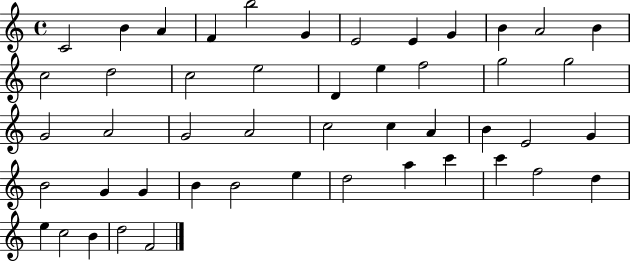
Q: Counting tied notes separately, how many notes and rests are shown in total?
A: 48